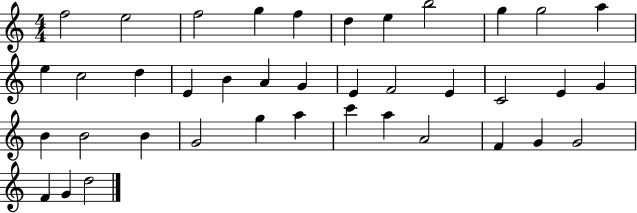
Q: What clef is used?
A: treble